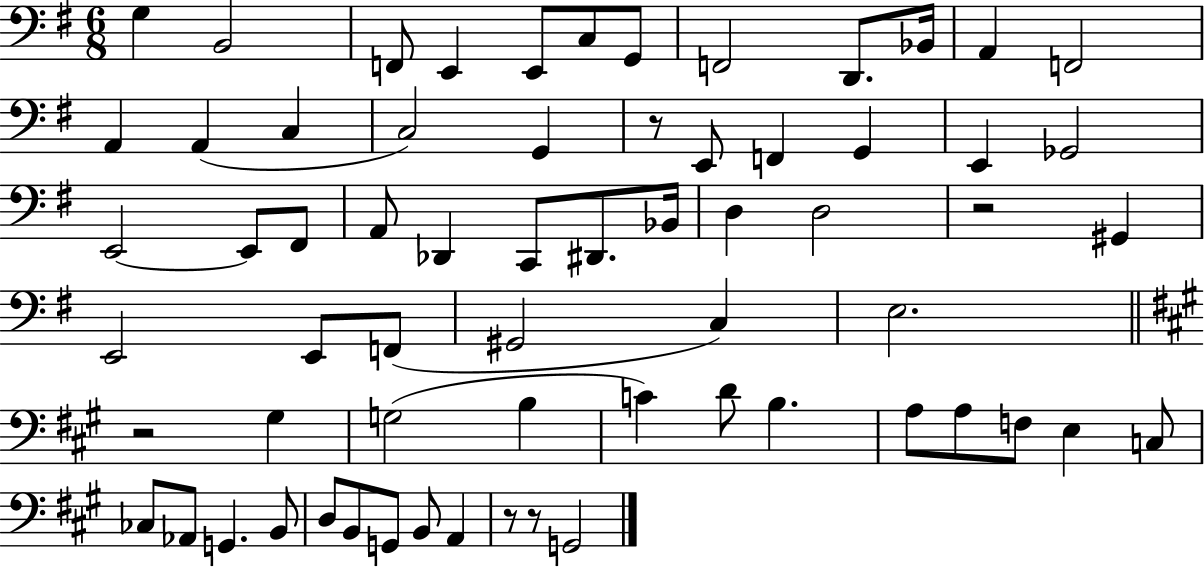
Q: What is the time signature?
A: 6/8